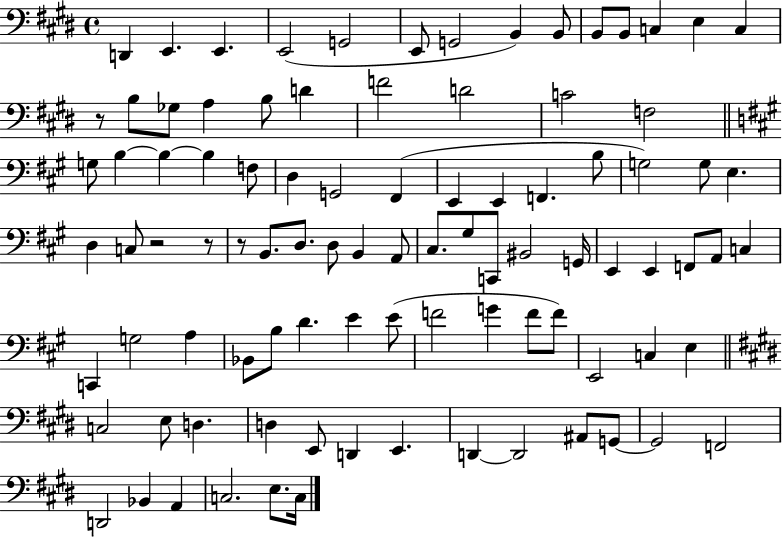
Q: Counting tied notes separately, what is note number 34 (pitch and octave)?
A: F2